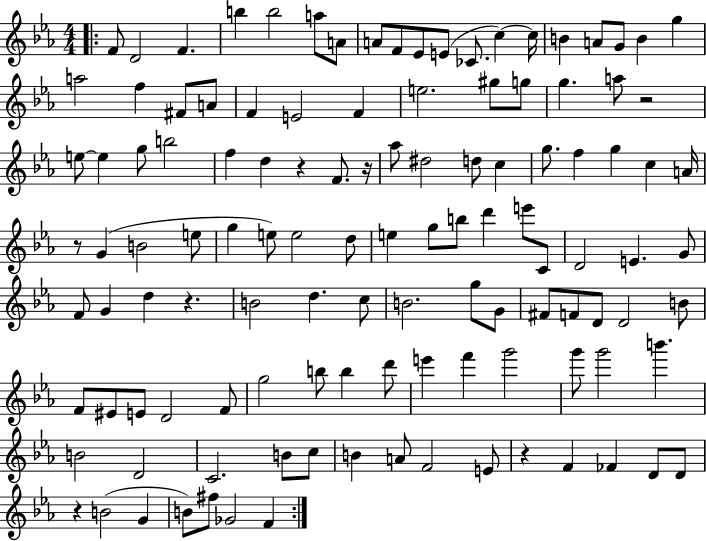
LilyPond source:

{
  \clef treble
  \numericTimeSignature
  \time 4/4
  \key ees \major
  \repeat volta 2 { \bar ".|:" f'8 d'2 f'4. | b''4 b''2 a''8 a'8 | a'8 f'8 ees'8 e'8( ces'8. c''4~) c''16 | b'4 a'8 g'8 b'4 g''4 | \break a''2 f''4 fis'8 a'8 | f'4 e'2 f'4 | e''2. gis''8 g''8 | g''4. a''8 r2 | \break e''8~ e''4 g''8 b''2 | f''4 d''4 r4 f'8. r16 | aes''8 dis''2 d''8 c''4 | g''8. f''4 g''4 c''4 a'16 | \break r8 g'4( b'2 e''8 | g''4 e''8) e''2 d''8 | e''4 g''8 b''8 d'''4 e'''8 c'8 | d'2 e'4. g'8 | \break f'8 g'4 d''4 r4. | b'2 d''4. c''8 | b'2. g''8 g'8 | fis'8 f'8 d'8 d'2 b'8 | \break f'8 eis'8 e'8 d'2 f'8 | g''2 b''8 b''4 d'''8 | e'''4 f'''4 g'''2 | g'''8 g'''2 b'''4. | \break b'2 d'2 | c'2. b'8 c''8 | b'4 a'8 f'2 e'8 | r4 f'4 fes'4 d'8 d'8 | \break r4 b'2( g'4 | b'8) fis''8 ges'2 f'4 | }
}